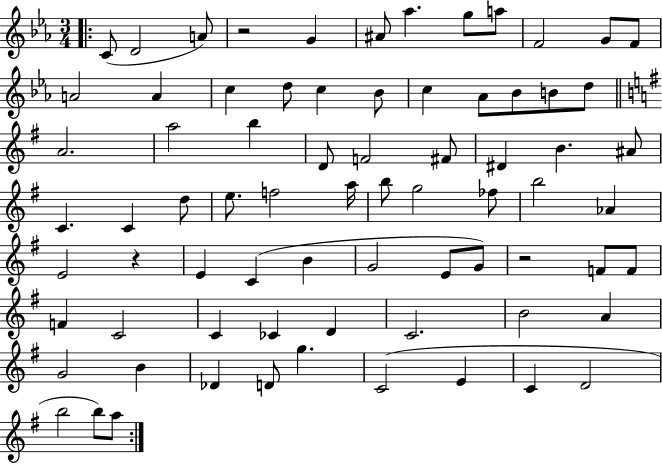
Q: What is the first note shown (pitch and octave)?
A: C4